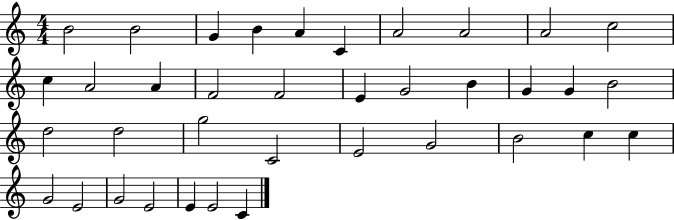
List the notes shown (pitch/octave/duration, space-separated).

B4/h B4/h G4/q B4/q A4/q C4/q A4/h A4/h A4/h C5/h C5/q A4/h A4/q F4/h F4/h E4/q G4/h B4/q G4/q G4/q B4/h D5/h D5/h G5/h C4/h E4/h G4/h B4/h C5/q C5/q G4/h E4/h G4/h E4/h E4/q E4/h C4/q